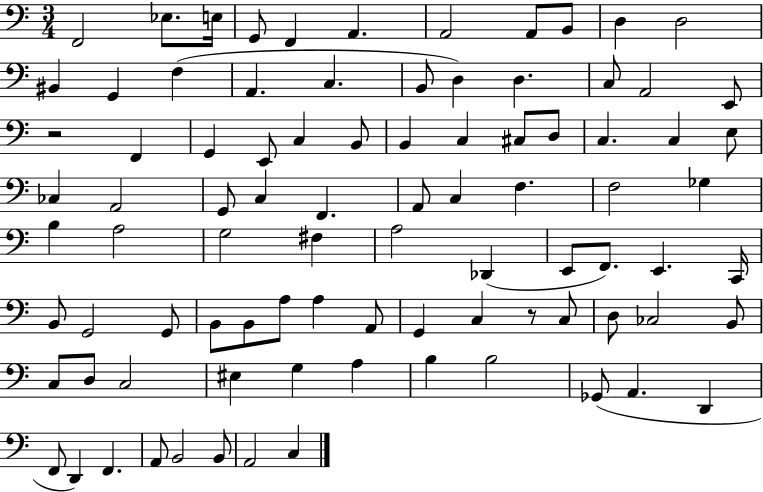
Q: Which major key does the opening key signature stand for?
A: C major